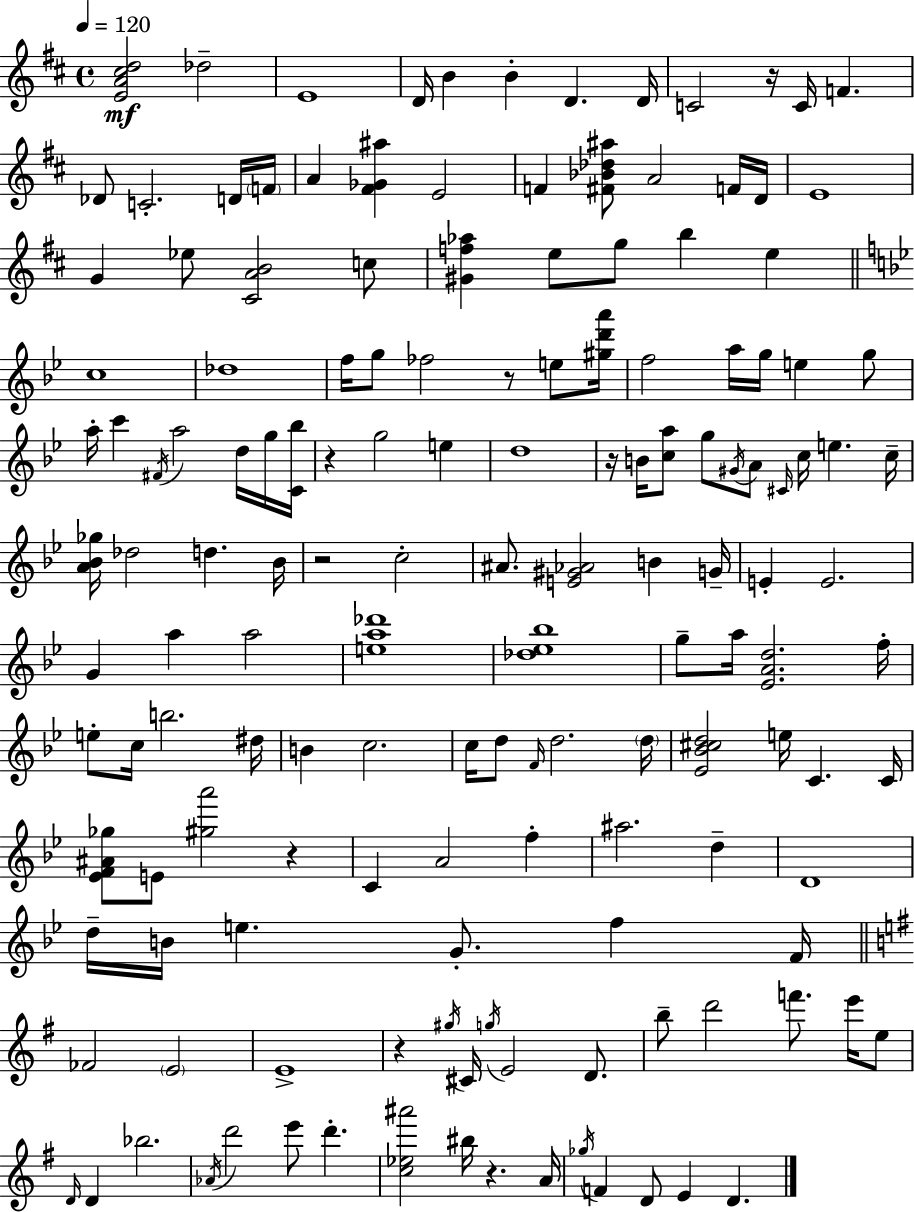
[E4,A4,C#5,D5]/h Db5/h E4/w D4/s B4/q B4/q D4/q. D4/s C4/h R/s C4/s F4/q. Db4/e C4/h. D4/s F4/s A4/q [F#4,Gb4,A#5]/q E4/h F4/q [F#4,Bb4,Db5,A#5]/e A4/h F4/s D4/s E4/w G4/q Eb5/e [C#4,A4,B4]/h C5/e [G#4,F5,Ab5]/q E5/e G5/e B5/q E5/q C5/w Db5/w F5/s G5/e Fb5/h R/e E5/e [G#5,D6,A6]/s F5/h A5/s G5/s E5/q G5/e A5/s C6/q {F#4/s} A5/h D5/s G5/s [C4,Bb5]/s R/q G5/h E5/q D5/w R/s B4/s [C5,A5]/e G5/e {G#4/s} A4/e {C#4/s} C5/s E5/q. C5/s [A4,Bb4,Gb5]/s Db5/h D5/q. Bb4/s R/h C5/h A#4/e. [E4,G#4,Ab4]/h B4/q G4/s E4/q E4/h. G4/q A5/q A5/h [E5,A5,Db6]/w [Db5,Eb5,Bb5]/w G5/e A5/s [Eb4,A4,D5]/h. F5/s E5/e C5/s B5/h. D#5/s B4/q C5/h. C5/s D5/e {F4/s} D5/h. D5/s [Eb4,Bb4,C#5,D5]/h E5/s C4/q. C4/s [Eb4,F4,A#4,Gb5]/e E4/e [G#5,A6]/h R/q C4/q A4/h F5/q A#5/h. D5/q D4/w D5/s B4/s E5/q. G4/e. F5/q F4/s Fb4/h E4/h E4/w R/q {G#5/s} C#4/s {G5/s} E4/h D4/e. B5/e D6/h F6/e. E6/s E5/e {D4/s} D4/q Bb5/h. {Ab4/s} D6/h E6/e D6/q. [C5,Eb5,A#6]/h B#5/s R/q. A4/s {Gb5/s} F4/q D4/e E4/q D4/q.